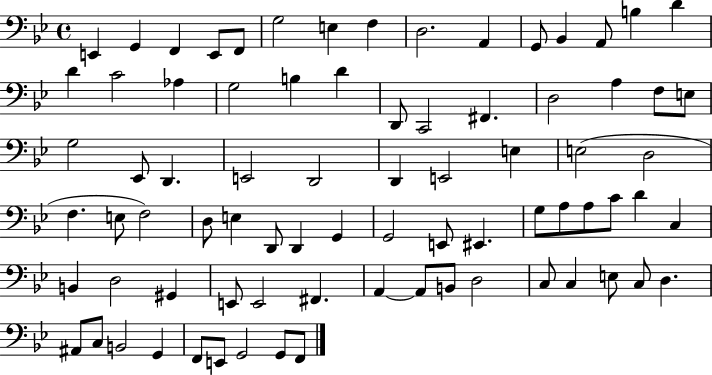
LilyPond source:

{
  \clef bass
  \time 4/4
  \defaultTimeSignature
  \key bes \major
  e,4 g,4 f,4 e,8 f,8 | g2 e4 f4 | d2. a,4 | g,8 bes,4 a,8 b4 d'4 | \break d'4 c'2 aes4 | g2 b4 d'4 | d,8 c,2 fis,4. | d2 a4 f8 e8 | \break g2 ees,8 d,4. | e,2 d,2 | d,4 e,2 e4 | e2( d2 | \break f4. e8 f2) | d8 e4 d,8 d,4 g,4 | g,2 e,8 eis,4. | g8 a8 a8 c'8 d'4 c4 | \break b,4 d2 gis,4 | e,8 e,2 fis,4. | a,4~ a,8 b,8 d2 | c8 c4 e8 c8 d4. | \break ais,8 c8 b,2 g,4 | f,8 e,8 g,2 g,8 f,8 | \bar "|."
}